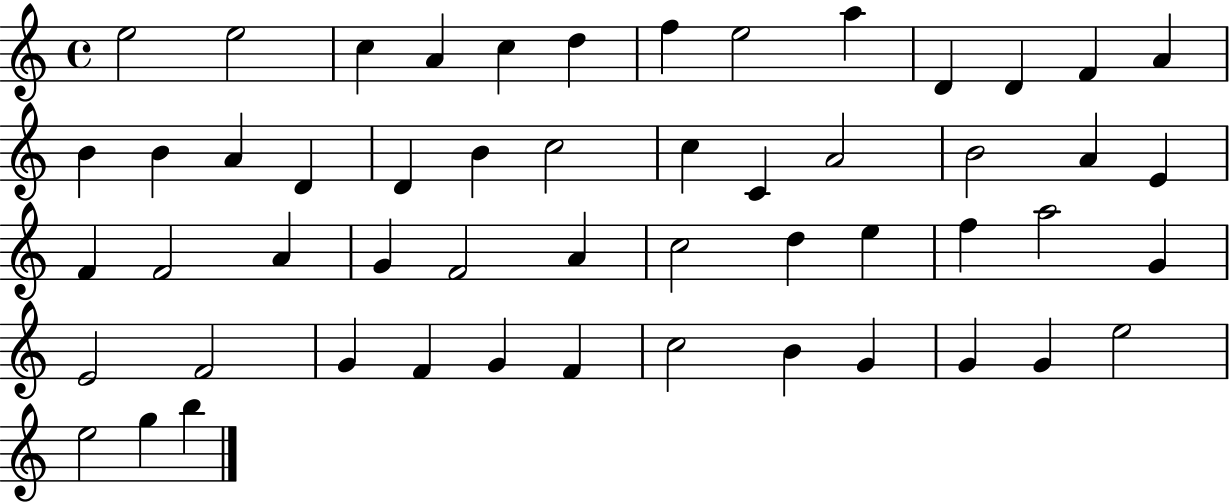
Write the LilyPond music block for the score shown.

{
  \clef treble
  \time 4/4
  \defaultTimeSignature
  \key c \major
  e''2 e''2 | c''4 a'4 c''4 d''4 | f''4 e''2 a''4 | d'4 d'4 f'4 a'4 | \break b'4 b'4 a'4 d'4 | d'4 b'4 c''2 | c''4 c'4 a'2 | b'2 a'4 e'4 | \break f'4 f'2 a'4 | g'4 f'2 a'4 | c''2 d''4 e''4 | f''4 a''2 g'4 | \break e'2 f'2 | g'4 f'4 g'4 f'4 | c''2 b'4 g'4 | g'4 g'4 e''2 | \break e''2 g''4 b''4 | \bar "|."
}